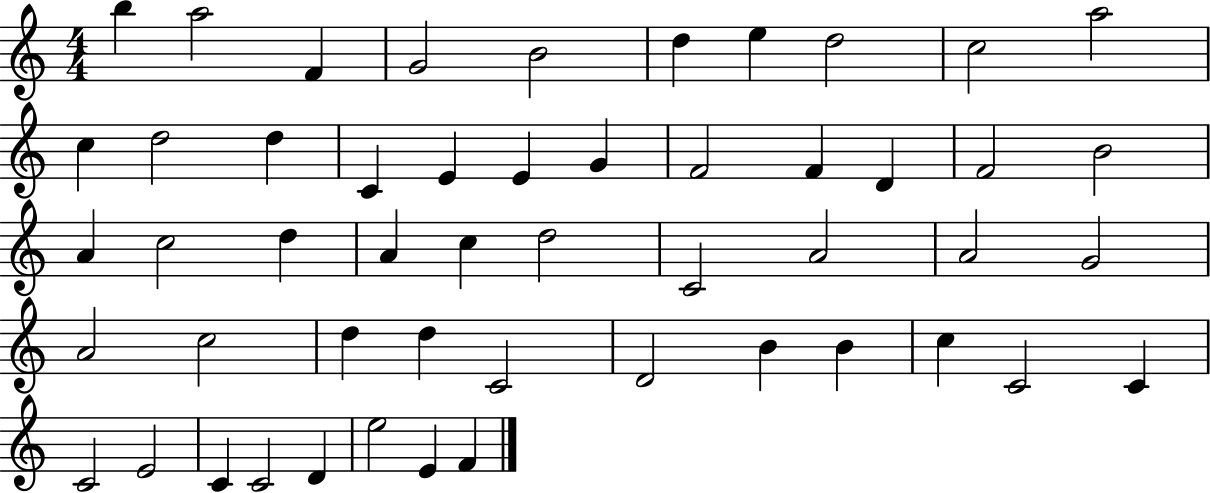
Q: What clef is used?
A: treble